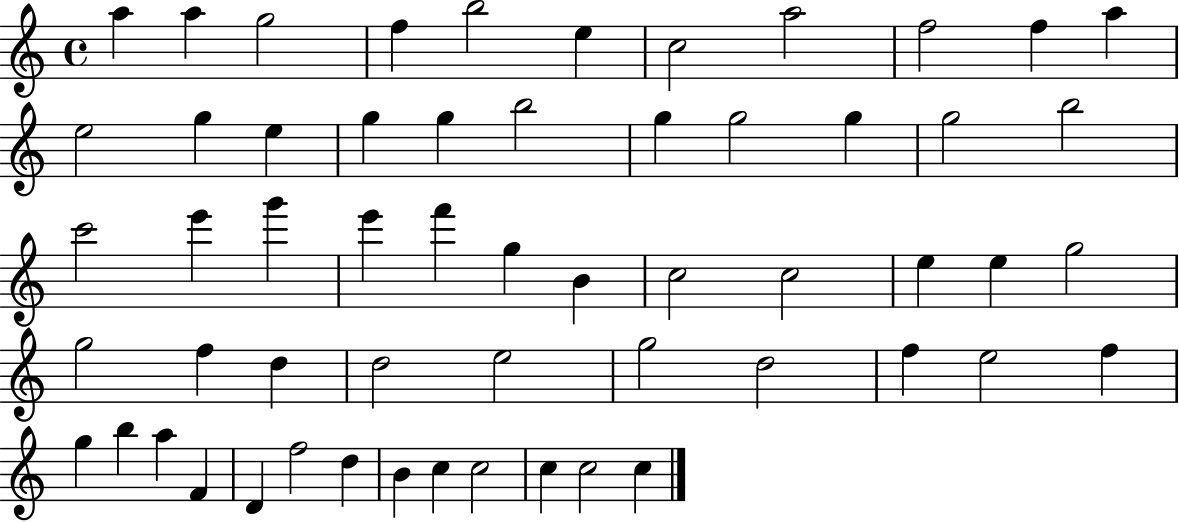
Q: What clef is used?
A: treble